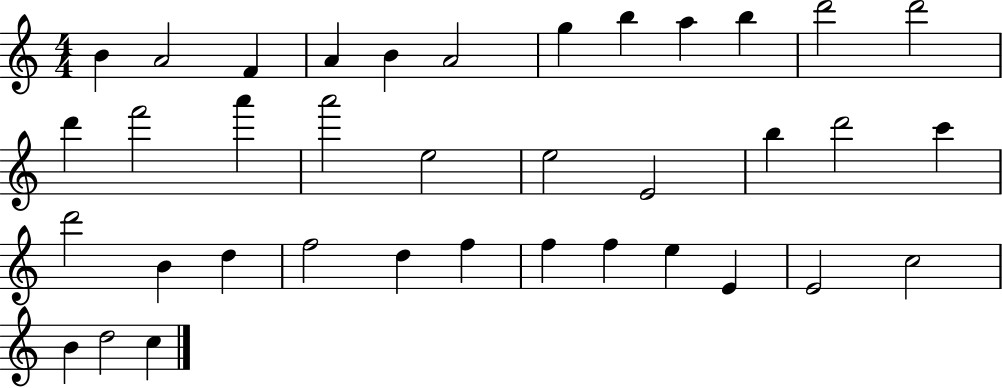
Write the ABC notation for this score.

X:1
T:
M:4/4
L:1/8
K:C
B2 A4 F2 | A2 B2 A4 | g2 b2 a2 b2 | d'4 d'4 |
d'2 f'4 a'2 | a'4 e4 | e4 E4 | b2 d'4 c'2 |
d'4 B2 d2 | f4 d2 f2 | f2 f2 e2 E2 | E4 c4 |
B2 d4 c2 |]